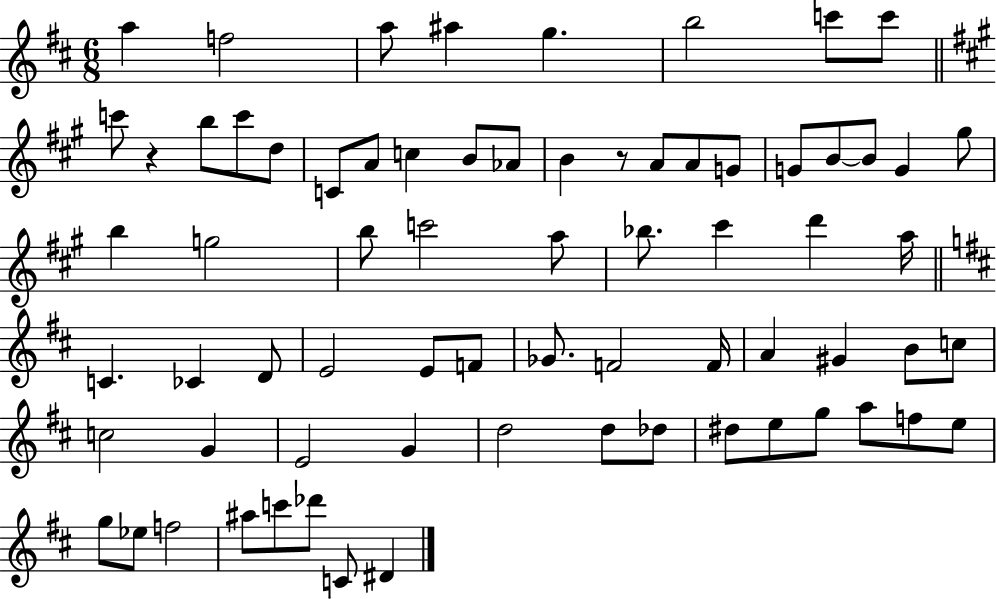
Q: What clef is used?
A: treble